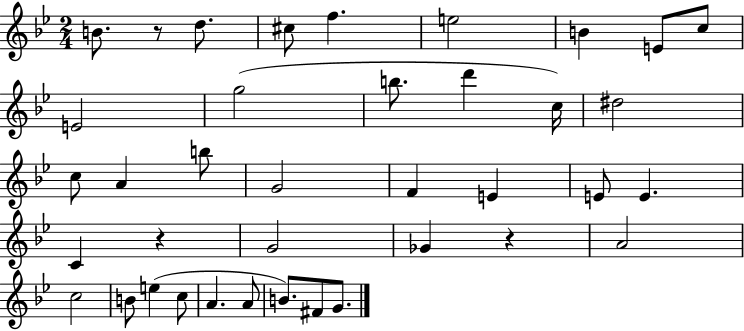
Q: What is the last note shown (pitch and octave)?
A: G4